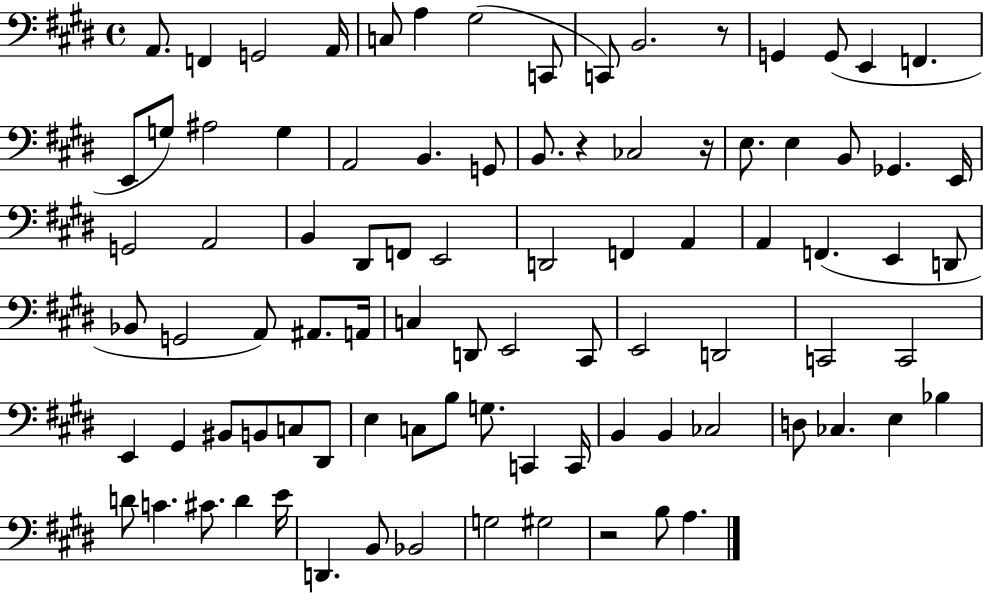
A2/e. F2/q G2/h A2/s C3/e A3/q G#3/h C2/e C2/e B2/h. R/e G2/q G2/e E2/q F2/q. E2/e G3/e A#3/h G3/q A2/h B2/q. G2/e B2/e. R/q Cb3/h R/s E3/e. E3/q B2/e Gb2/q. E2/s G2/h A2/h B2/q D#2/e F2/e E2/h D2/h F2/q A2/q A2/q F2/q. E2/q D2/e Bb2/e G2/h A2/e A#2/e. A2/s C3/q D2/e E2/h C#2/e E2/h D2/h C2/h C2/h E2/q G#2/q B#2/e B2/e C3/e D#2/e E3/q C3/e B3/e G3/e. C2/q C2/s B2/q B2/q Cb3/h D3/e Cb3/q. E3/q Bb3/q D4/e C4/q. C#4/e. D4/q E4/s D2/q. B2/e Bb2/h G3/h G#3/h R/h B3/e A3/q.